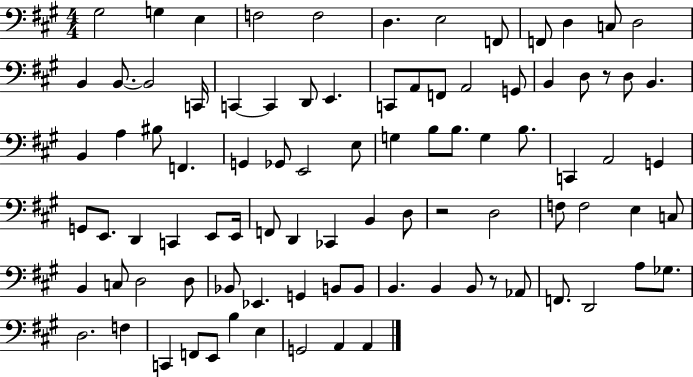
{
  \clef bass
  \numericTimeSignature
  \time 4/4
  \key a \major
  gis2 g4 e4 | f2 f2 | d4. e2 f,8 | f,8 d4 c8 d2 | \break b,4 b,8.~ b,2 c,16 | c,4~ c,4 d,8 e,4. | c,8 a,8 f,8 a,2 g,8 | b,4 d8 r8 d8 b,4. | \break b,4 a4 bis8 f,4. | g,4 ges,8 e,2 e8 | g4 b8 b8. g4 b8. | c,4 a,2 g,4 | \break g,8 e,8. d,4 c,4 e,8 e,16 | f,8 d,4 ces,4 b,4 d8 | r2 d2 | f8 f2 e4 c8 | \break b,4 c8 d2 d8 | bes,8 ees,4. g,4 b,8 b,8 | b,4. b,4 b,8 r8 aes,8 | f,8. d,2 a8 ges8. | \break d2. f4 | c,4 f,8 e,8 b4 e4 | g,2 a,4 a,4 | \bar "|."
}